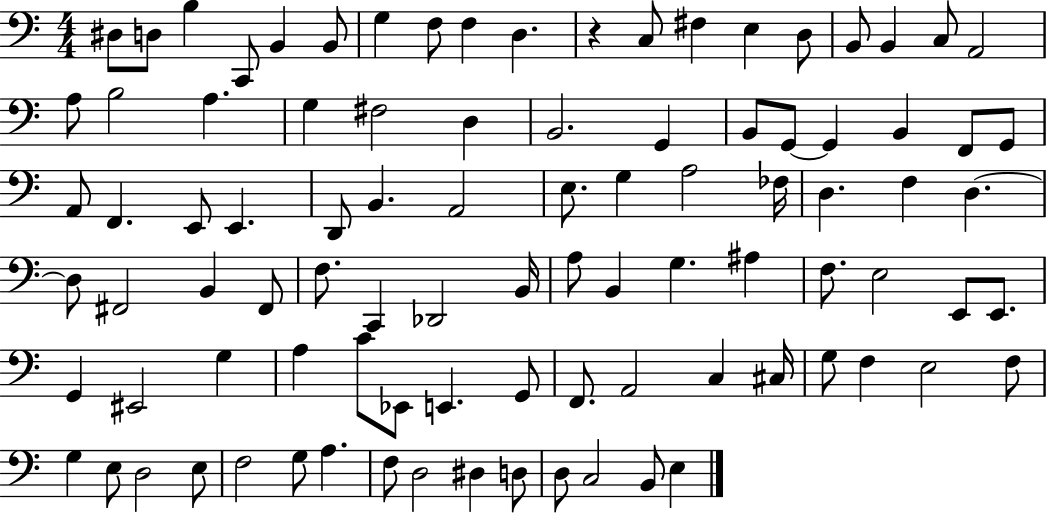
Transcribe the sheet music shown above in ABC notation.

X:1
T:
M:4/4
L:1/8
K:C clef=bass
^D, =D, B,2 C,, B,,2 B,, | G,2 F, F,2 D,3 | z2 C, ^F,2 E,2 D, | B,, B,,2 C, A,,4 |
A, B,4 A,3 | G,2 ^F,4 D,2 | B,,6 G,,2 | B,, G,,- G,,2 B,,2 F,, G,, |
A,, F,,3 E,, E,,3 | D,, B,,3 A,,4 | E,3/2 G,2 A,4 _F,/2 | D,3 F,2 D,3- |
D, ^F,,4 B,,2 ^F,, | F,3/2 C,,2 _D,,4 B,,/2 | A, B,,2 G,3 ^A,2 | F,3/2 E,4 E,, E,,3/2 |
G,,2 ^E,,4 G,2 | A,2 C _E,, =E,,3 G,, | F,,3/2 A,,4 C,2 ^C,/2 | G, F,2 E,4 F, |
G,2 E, D,4 E, | F,4 G, A,3 | F, D,4 ^D,2 =D, | D, C,4 B,, E,2 |]